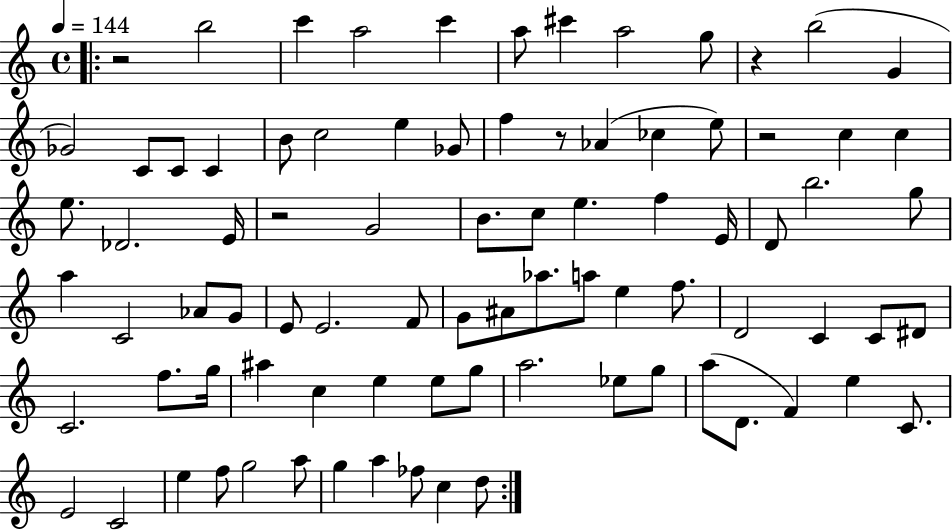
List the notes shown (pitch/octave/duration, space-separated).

R/h B5/h C6/q A5/h C6/q A5/e C#6/q A5/h G5/e R/q B5/h G4/q Gb4/h C4/e C4/e C4/q B4/e C5/h E5/q Gb4/e F5/q R/e Ab4/q Cb5/q E5/e R/h C5/q C5/q E5/e. Db4/h. E4/s R/h G4/h B4/e. C5/e E5/q. F5/q E4/s D4/e B5/h. G5/e A5/q C4/h Ab4/e G4/e E4/e E4/h. F4/e G4/e A#4/e Ab5/e. A5/e E5/q F5/e. D4/h C4/q C4/e D#4/e C4/h. F5/e. G5/s A#5/q C5/q E5/q E5/e G5/e A5/h. Eb5/e G5/e A5/e D4/e. F4/q E5/q C4/e. E4/h C4/h E5/q F5/e G5/h A5/e G5/q A5/q Fb5/e C5/q D5/e